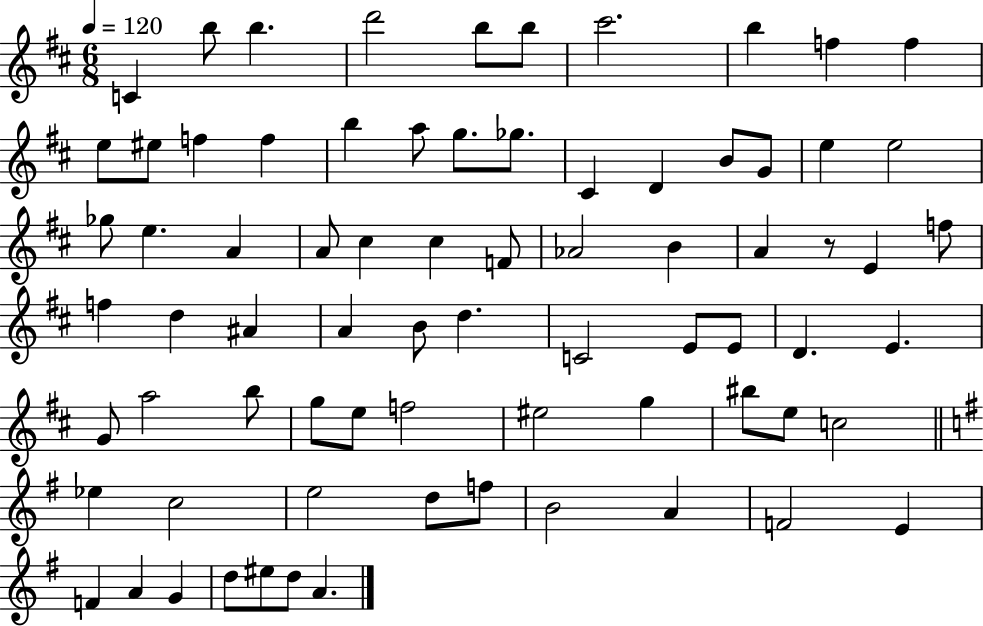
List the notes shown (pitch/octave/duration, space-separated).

C4/q B5/e B5/q. D6/h B5/e B5/e C#6/h. B5/q F5/q F5/q E5/e E#5/e F5/q F5/q B5/q A5/e G5/e. Gb5/e. C#4/q D4/q B4/e G4/e E5/q E5/h Gb5/e E5/q. A4/q A4/e C#5/q C#5/q F4/e Ab4/h B4/q A4/q R/e E4/q F5/e F5/q D5/q A#4/q A4/q B4/e D5/q. C4/h E4/e E4/e D4/q. E4/q. G4/e A5/h B5/e G5/e E5/e F5/h E#5/h G5/q B#5/e E5/e C5/h Eb5/q C5/h E5/h D5/e F5/e B4/h A4/q F4/h E4/q F4/q A4/q G4/q D5/e E#5/e D5/e A4/q.